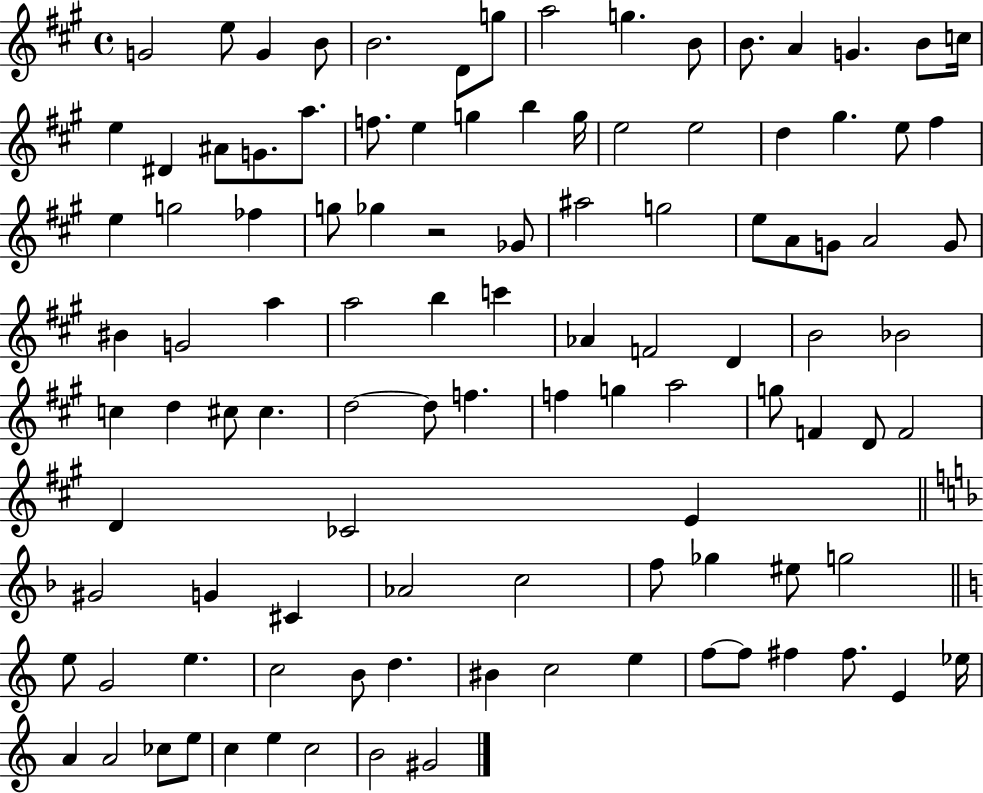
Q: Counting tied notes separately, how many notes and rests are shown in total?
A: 106